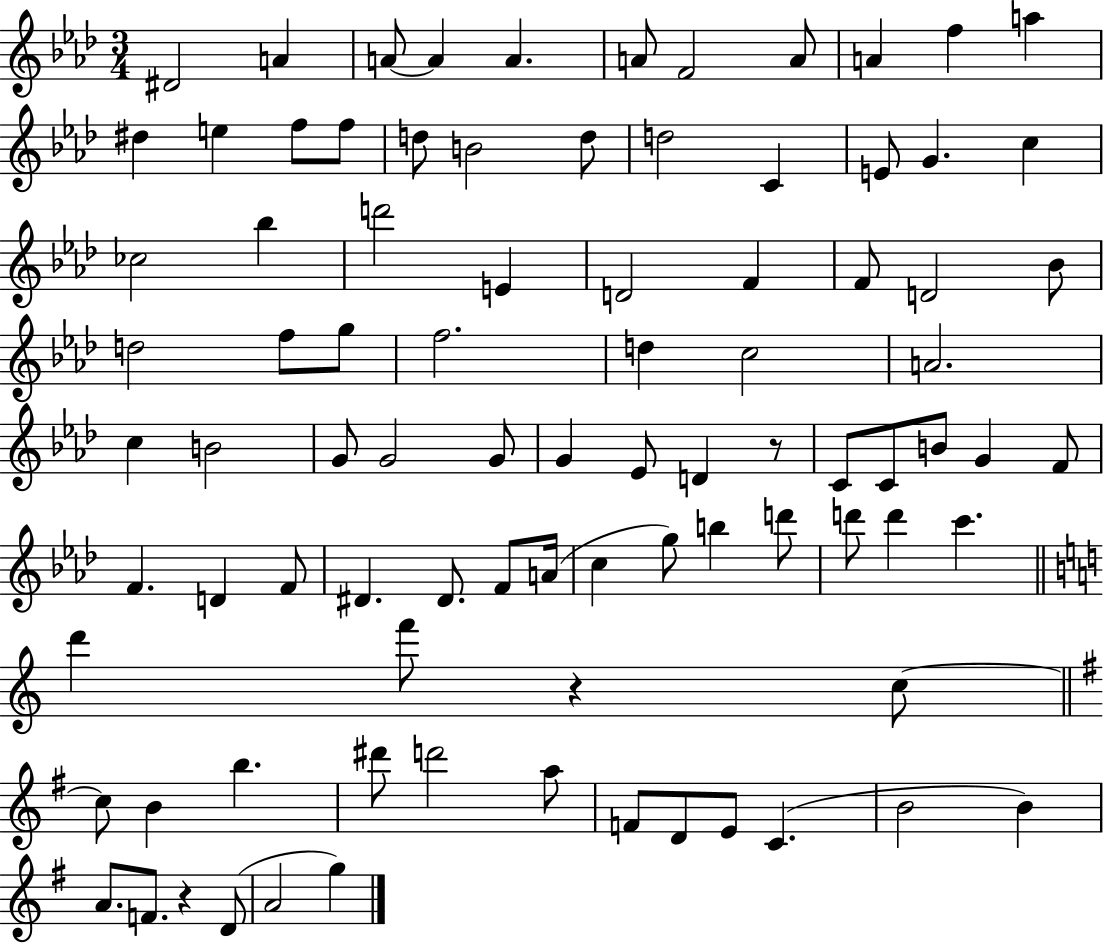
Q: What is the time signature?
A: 3/4